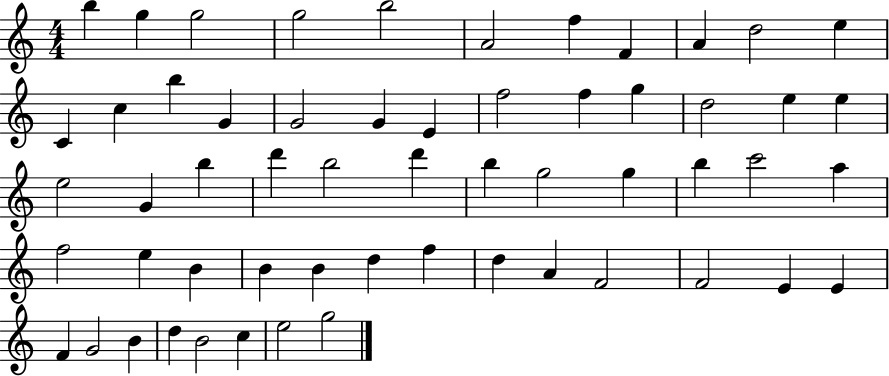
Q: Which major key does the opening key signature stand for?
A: C major